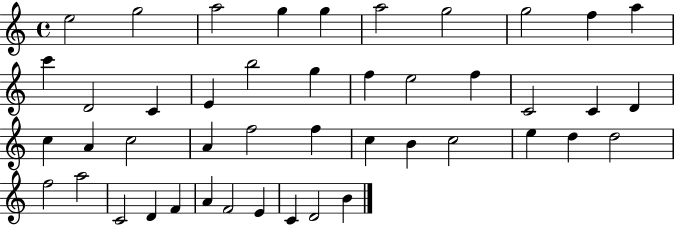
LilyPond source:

{
  \clef treble
  \time 4/4
  \defaultTimeSignature
  \key c \major
  e''2 g''2 | a''2 g''4 g''4 | a''2 g''2 | g''2 f''4 a''4 | \break c'''4 d'2 c'4 | e'4 b''2 g''4 | f''4 e''2 f''4 | c'2 c'4 d'4 | \break c''4 a'4 c''2 | a'4 f''2 f''4 | c''4 b'4 c''2 | e''4 d''4 d''2 | \break f''2 a''2 | c'2 d'4 f'4 | a'4 f'2 e'4 | c'4 d'2 b'4 | \break \bar "|."
}